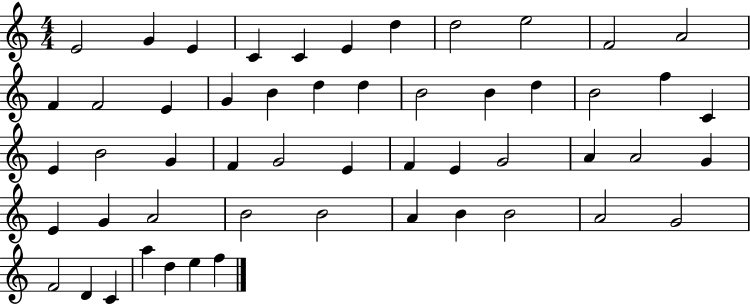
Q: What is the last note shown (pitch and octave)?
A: F5